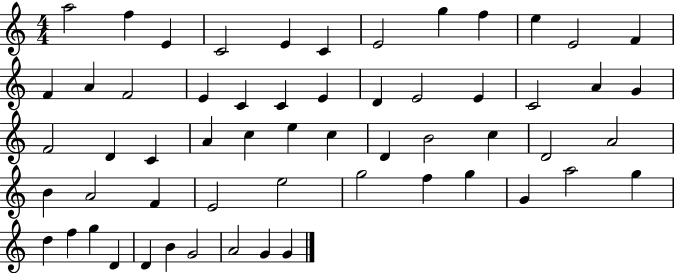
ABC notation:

X:1
T:
M:4/4
L:1/8
K:C
a4 f2 E2 | C4 E2 C2 | E4 g2 f2 | e2 E4 F2 |
F2 A2 F4 | E2 C2 C2 E2 | D2 E4 E2 | C4 A2 G2 |
F4 D2 C2 | A2 c2 e2 c2 | D2 B4 c2 | D4 A4 |
B2 A4 F2 | E4 e4 | g4 f2 g2 | G2 a4 g2 |
d2 f2 g2 D2 | D2 B2 G4 | A4 G2 G2 |]